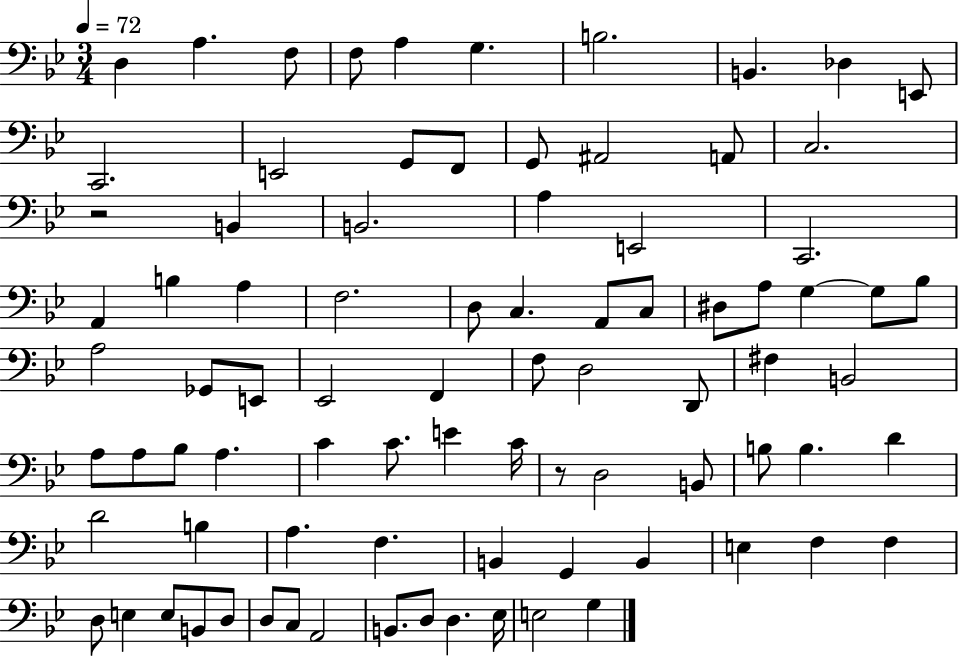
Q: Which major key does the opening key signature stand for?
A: Bb major